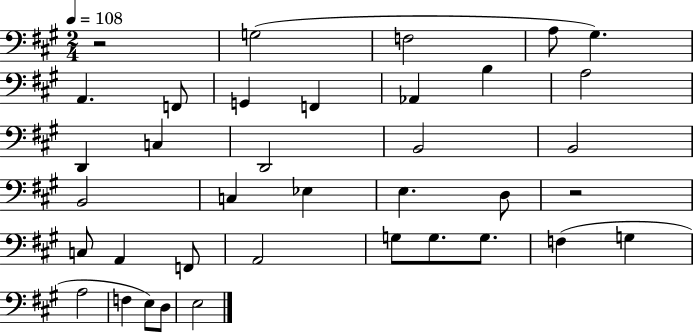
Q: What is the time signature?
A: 2/4